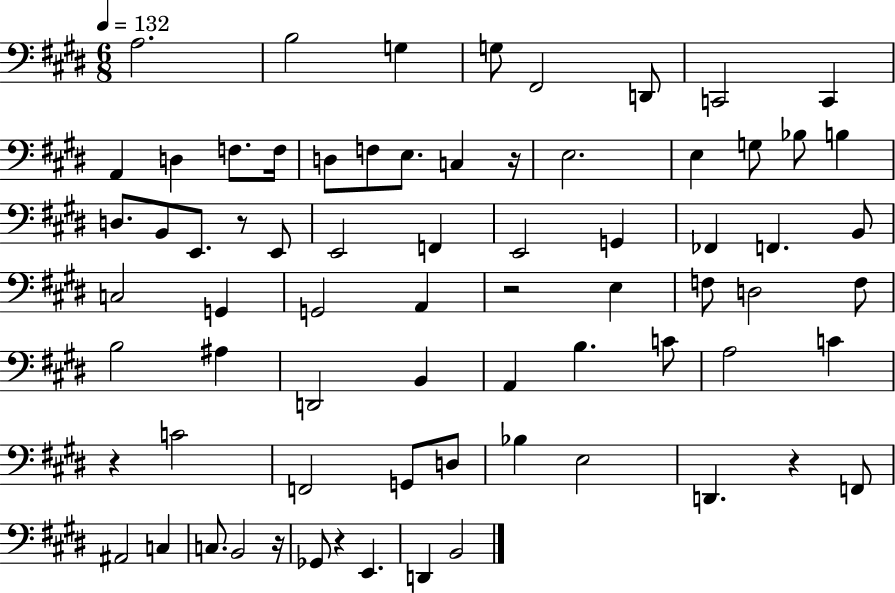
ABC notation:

X:1
T:
M:6/8
L:1/8
Q:1/4=132
K:E clef=bass
A,6 | B,4 =G,2 | =G, F,,4 =D,, | =C,,4 =C,,2 |
A,,2 =D,2 =F,3/2 =F,/2 | =D, =F, E,3/2 =C,2 z/2 | E,6 | E,2 =G, _B, =B,2 |
=D,3/2 B,, E,,3/2 z E,, | E,,4 =F,,2 | E,,4 =G,,2 | _F,,2 =F,,3 B,, |
=C,4 =G,,2 | =G,,4 A,,2 | z4 E,2 | =F, =D,4 =F, |
B,4 ^A,2 | =D,,4 B,,2 | A,,2 B,3 =C | A,4 =C2 |
z2 =C4 | =F,,4 =G,, =D, | _B,2 E,4 | =D,,3 z2 =F,, |
^A,,4 =C,2 | =C,3/2 B,,4 z/2 | _G,, z2 E,,3 | =D,,2 B,,4 |]